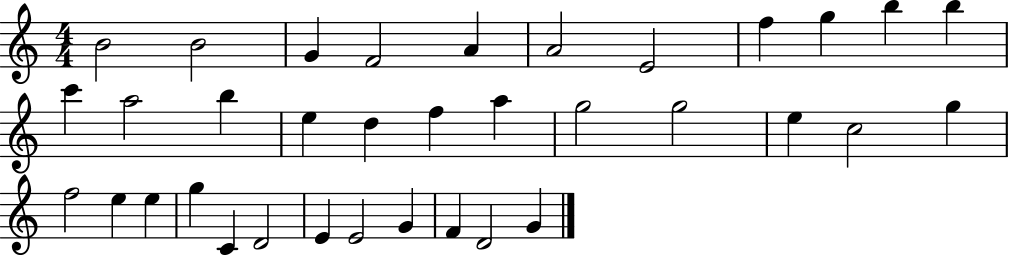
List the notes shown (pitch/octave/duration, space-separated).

B4/h B4/h G4/q F4/h A4/q A4/h E4/h F5/q G5/q B5/q B5/q C6/q A5/h B5/q E5/q D5/q F5/q A5/q G5/h G5/h E5/q C5/h G5/q F5/h E5/q E5/q G5/q C4/q D4/h E4/q E4/h G4/q F4/q D4/h G4/q